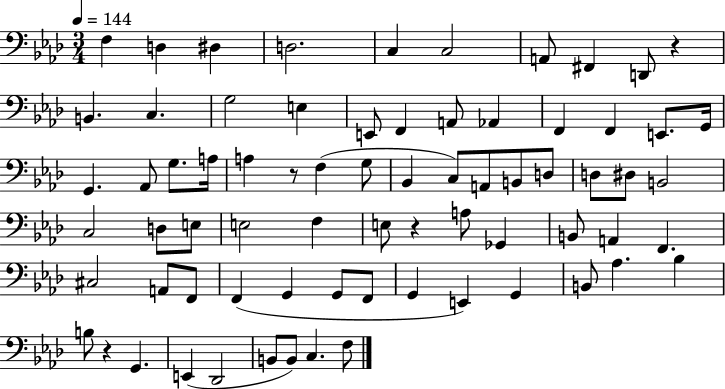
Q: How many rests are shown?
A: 4